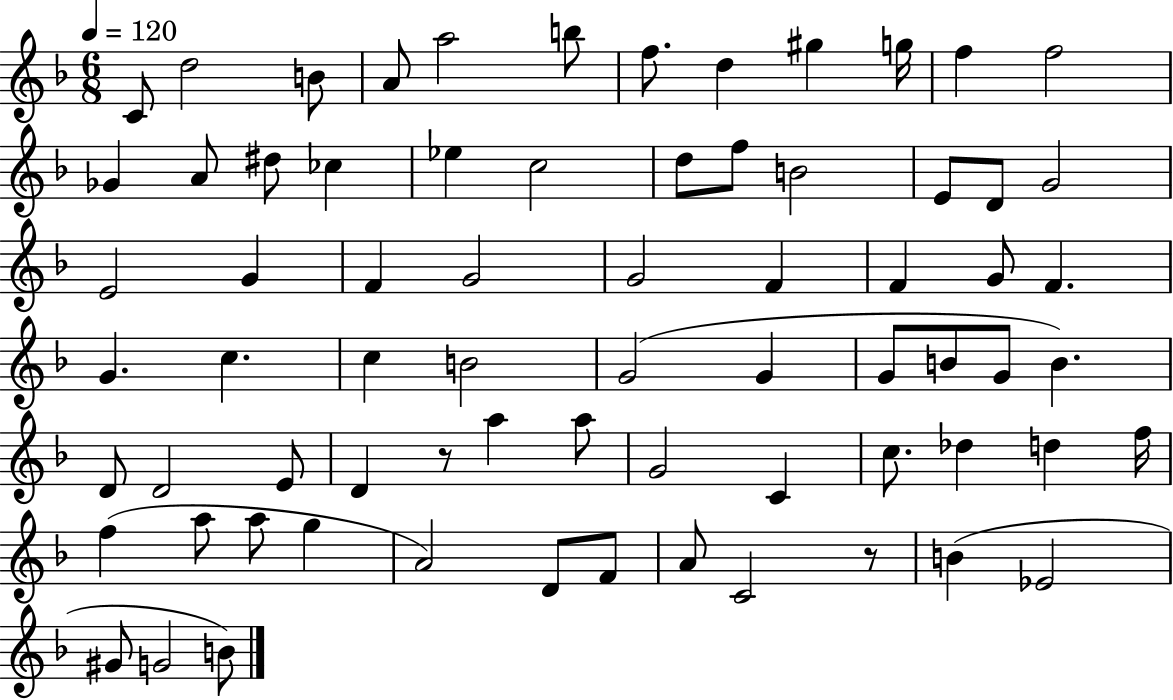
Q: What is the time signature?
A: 6/8